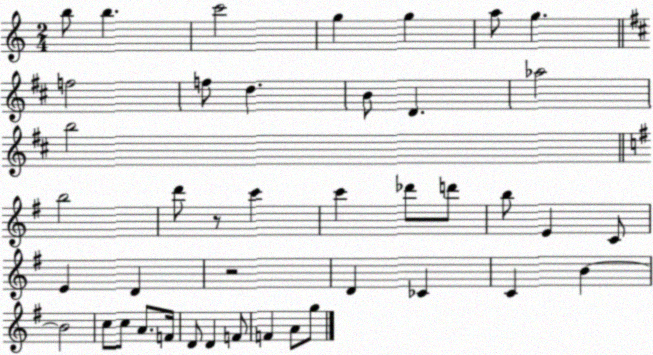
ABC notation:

X:1
T:
M:2/4
L:1/8
K:C
b b3 | c'4 | g2 g2 | a g3 ||
K:D
=f4 | =f d3 | B D3 | _a4 |
b4 ||
K:G
b4 | d' z c'2 | c'2 _d' =d' | b E2 C |
E2 D2 | z4 | D2 _C2 | C2 B2- |
B4 | c c A3/2 =F/2 | D D2 =F | =F2 A g |]